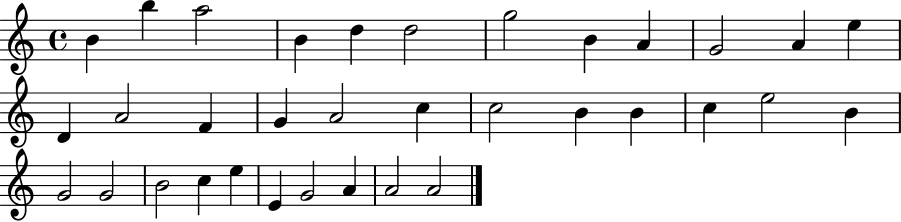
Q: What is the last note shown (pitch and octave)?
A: A4